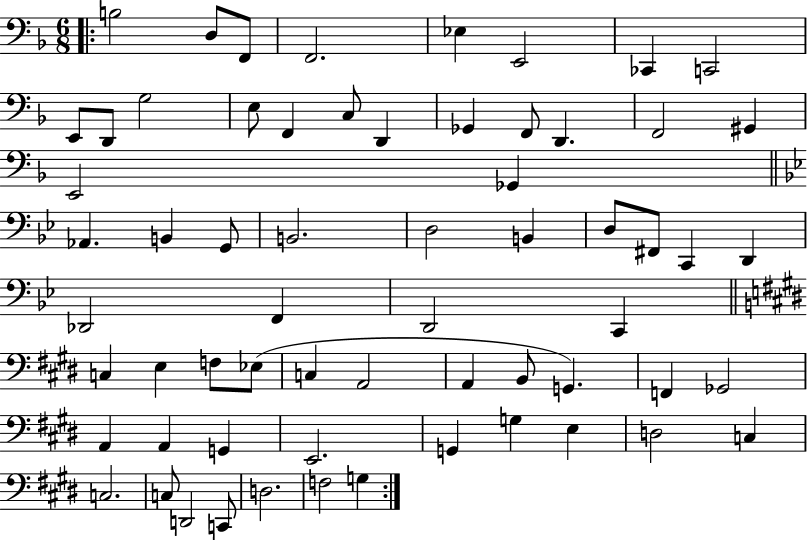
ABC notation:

X:1
T:
M:6/8
L:1/8
K:F clef=bass
|: =B,4 D, F,, | F,,6 | _E,2 =E,,4 | _C,,2 =C,,4 |
E,, D,, G,4 | E, F,,2 C, D,,2 | _G,,2 F,, D,,3 | F,,4 ^G,,2 |
E,,4 _G,,2 ||
K:Gm clef=bass
_A,,3 =B,,2 G,, | =B,,6 | D,4 =B,,2 | D, ^F,, C,,2 D,,2 |
_D,,4 F,,2 | D,,4 C,,2 ||
K:E clef=bass
=C,2 E,2 =F, (_E, | =C,2 A,,4 | A,,2 B,, =G,,3) | =F,,2 _G,,4 |
A,,2 A,,2 =G,,2 | E,,6 | =G,,2 =G,2 E,2 | =D,4 =C,2 |
=C,6 | =C, =D,,4 =C,, | =D,6 | =F,4 =G,2 :|